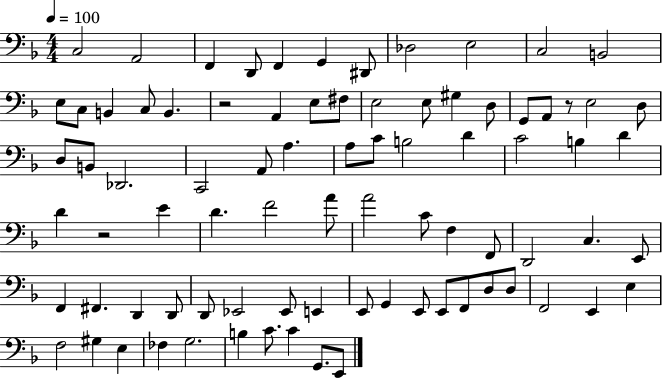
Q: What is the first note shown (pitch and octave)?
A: C3